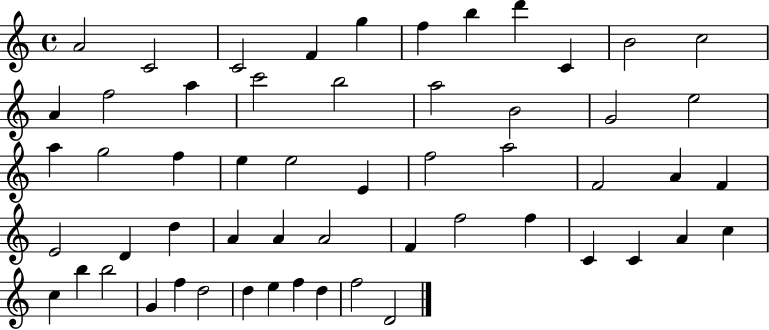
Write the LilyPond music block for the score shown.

{
  \clef treble
  \time 4/4
  \defaultTimeSignature
  \key c \major
  a'2 c'2 | c'2 f'4 g''4 | f''4 b''4 d'''4 c'4 | b'2 c''2 | \break a'4 f''2 a''4 | c'''2 b''2 | a''2 b'2 | g'2 e''2 | \break a''4 g''2 f''4 | e''4 e''2 e'4 | f''2 a''2 | f'2 a'4 f'4 | \break e'2 d'4 d''4 | a'4 a'4 a'2 | f'4 f''2 f''4 | c'4 c'4 a'4 c''4 | \break c''4 b''4 b''2 | g'4 f''4 d''2 | d''4 e''4 f''4 d''4 | f''2 d'2 | \break \bar "|."
}